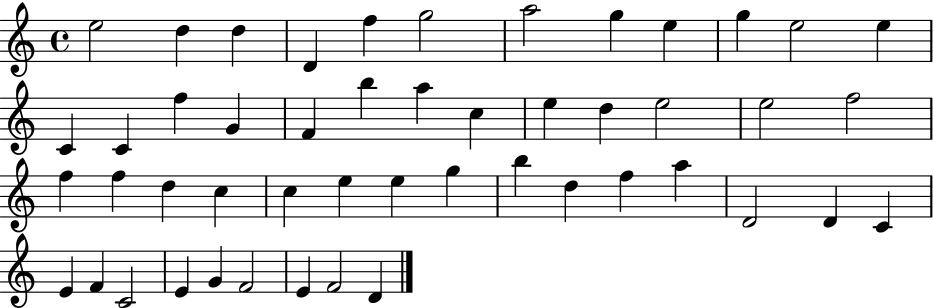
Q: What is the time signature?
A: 4/4